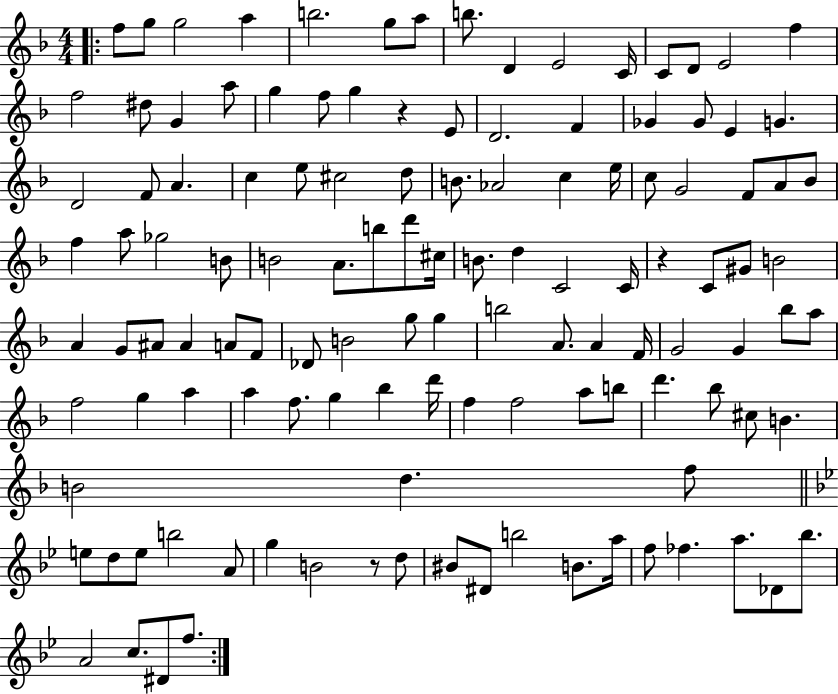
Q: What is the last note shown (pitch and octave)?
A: F5